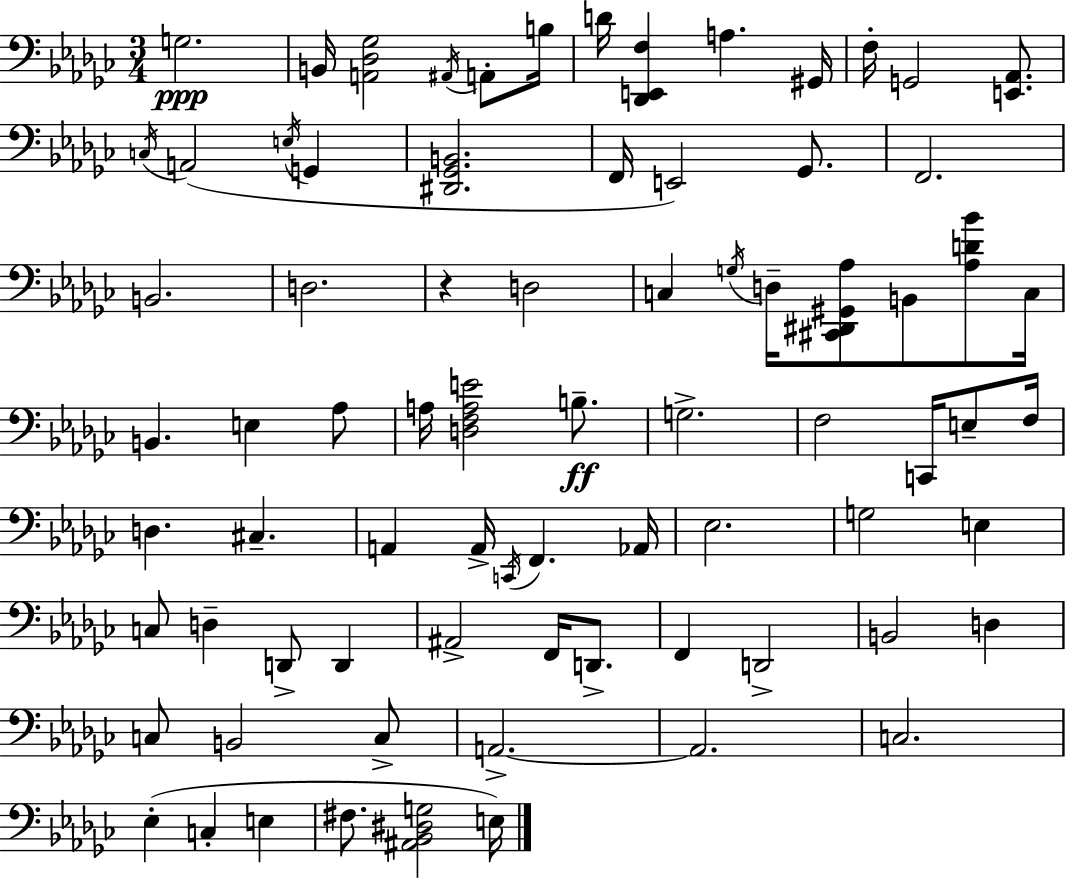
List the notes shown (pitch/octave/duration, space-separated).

G3/h. B2/s [A2,Db3,Gb3]/h {A#2/s} A2/e B3/s D4/s [Db2,E2,F3]/q A3/q. G#2/s F3/s G2/h [E2,Ab2]/e. {C3/s} A2/h {E3/s} G2/q [D#2,Gb2,B2]/h. F2/s E2/h Gb2/e. F2/h. B2/h. D3/h. R/q D3/h C3/q {G3/s} D3/s [C#2,D#2,G#2,Ab3]/e B2/e [Ab3,D4,Bb4]/e C3/s B2/q. E3/q Ab3/e A3/s [D3,F3,A3,E4]/h B3/e. G3/h. F3/h C2/s E3/e F3/s D3/q. C#3/q. A2/q A2/s {C2/s} F2/q. Ab2/s Eb3/h. G3/h E3/q C3/e D3/q D2/e D2/q A#2/h F2/s D2/e. F2/q D2/h B2/h D3/q C3/e B2/h C3/e A2/h. A2/h. C3/h. Eb3/q C3/q E3/q F#3/e. [A#2,Bb2,D#3,G3]/h E3/s